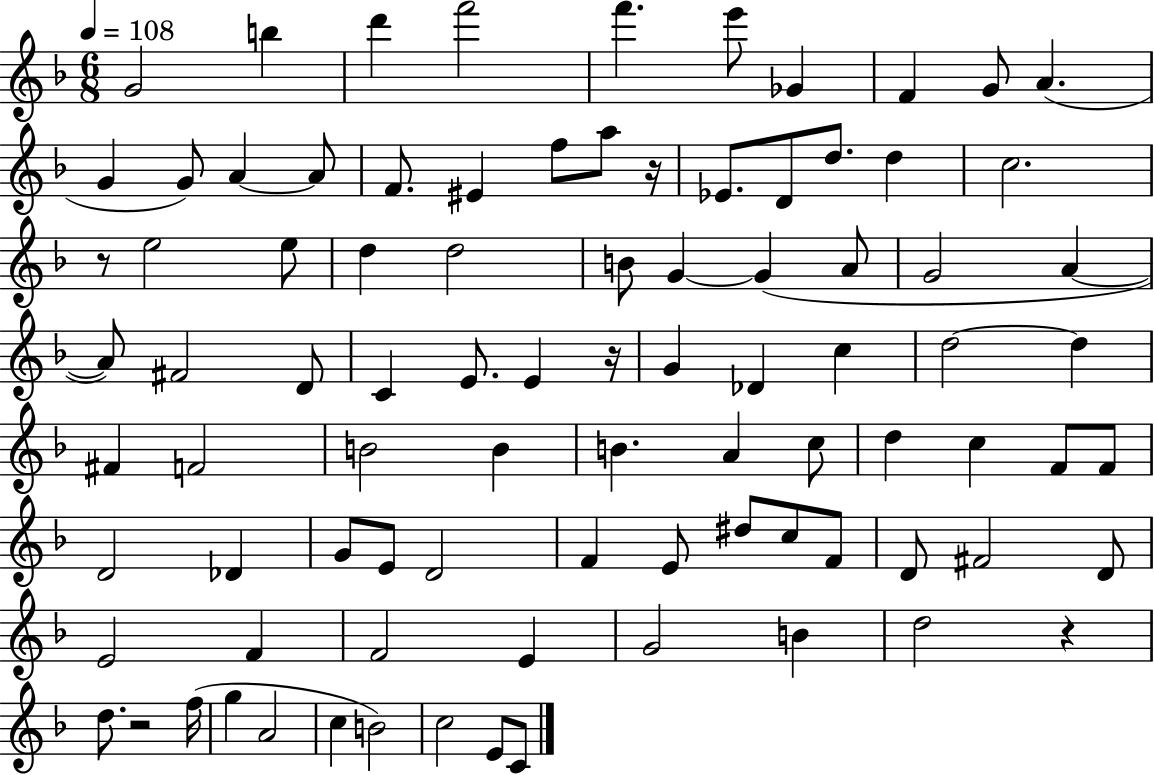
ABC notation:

X:1
T:
M:6/8
L:1/8
Q:1/4=108
K:F
G4 =b2 | d'2 f'4 | f'3 e' _G2 | F2 G (A3 |
G2 G) A2- A | F3/2 ^E2 f a z/2 | _E3/2 D d3/2 d2 | c6 |
z e4 e | d2 d4 | =B G2- (G2 A | G4 A2- |
A) ^F4 D | C2 E3/2 E2 z/2 | G2 _D2 c2 | d4- d2 |
^F2 =F4 | =B4 =B2 | =B3 A2 c | d2 c2 F F |
D4 _D2 | G E D4 | F2 E ^d c F | D ^F4 D |
E4 F2 | F4 E2 | G4 =B2 | d4 z2 |
d3/2 z4 (f/2 | g2 A4 | c2 =B4) | c4 E C |]